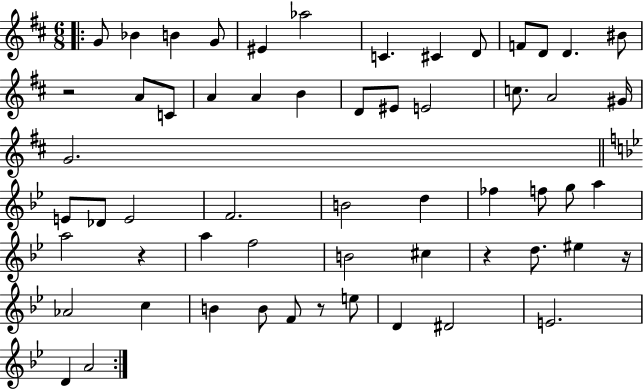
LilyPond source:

{
  \clef treble
  \numericTimeSignature
  \time 6/8
  \key d \major
  \repeat volta 2 { \bar ".|:" g'8 bes'4 b'4 g'8 | eis'4 aes''2 | c'4. cis'4 d'8 | f'8 d'8 d'4. bis'8 | \break r2 a'8 c'8 | a'4 a'4 b'4 | d'8 eis'8 e'2 | c''8. a'2 gis'16 | \break g'2. | \bar "||" \break \key bes \major e'8 des'8 e'2 | f'2. | b'2 d''4 | fes''4 f''8 g''8 a''4 | \break a''2 r4 | a''4 f''2 | b'2 cis''4 | r4 d''8. eis''4 r16 | \break aes'2 c''4 | b'4 b'8 f'8 r8 e''8 | d'4 dis'2 | e'2. | \break d'4 a'2 | }
}